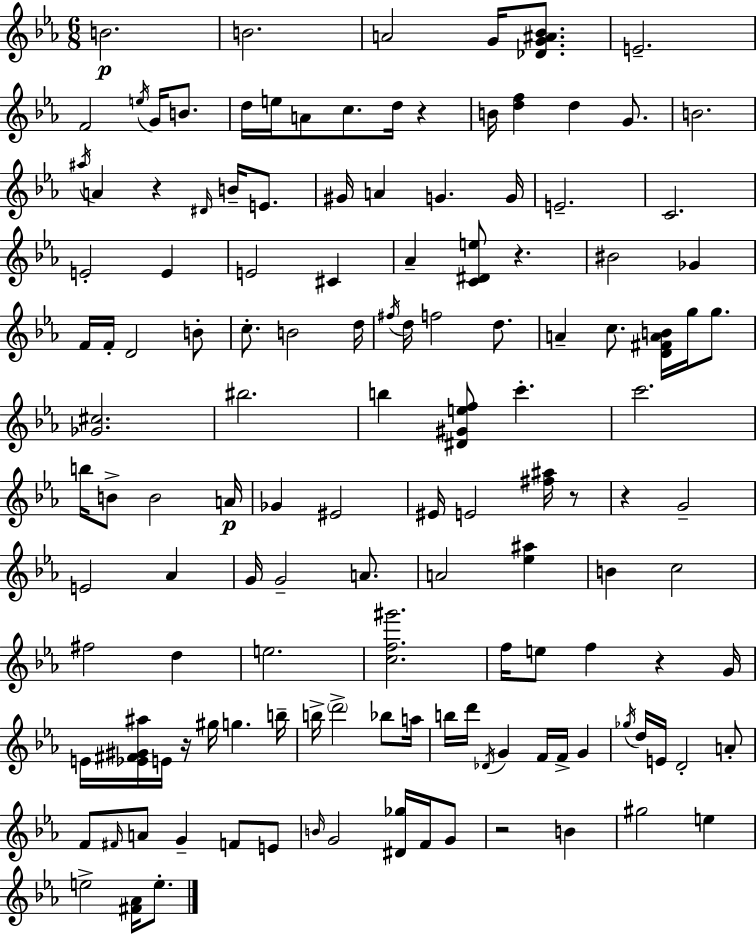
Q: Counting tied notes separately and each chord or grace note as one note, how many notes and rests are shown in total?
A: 135